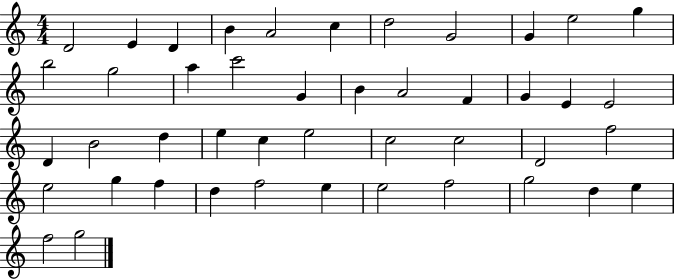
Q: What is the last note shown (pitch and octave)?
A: G5